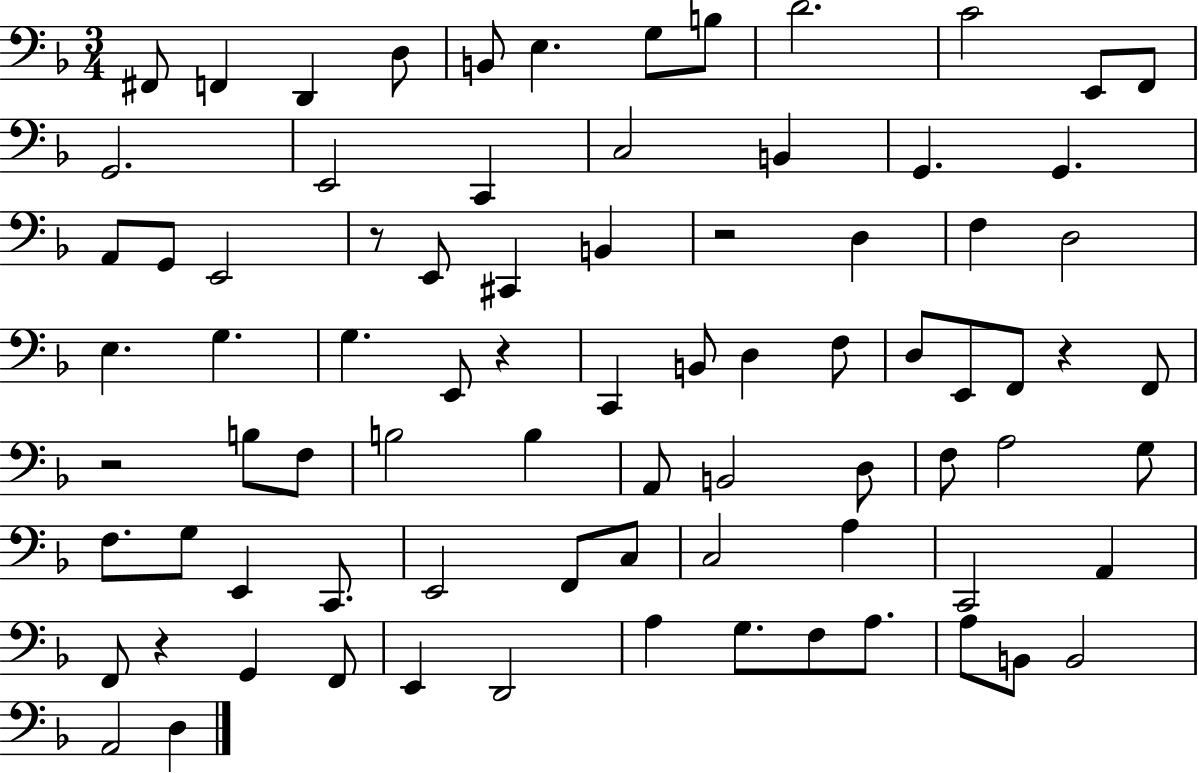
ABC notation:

X:1
T:
M:3/4
L:1/8
K:F clef=bass
^F,, =F,,2 D,,2 D, | =B,, E,3 G, =B, | D6 | C4 E,, F,, |
G,,6 | E,,4 C,,2 | C,4 =B,,2 | G,,3 G,,3 |
A,, G,, E,,4 | z E,, ^C,,2 =B,,2 | z4 D,2 | F,2 D,4 |
E,3 G,3 | G,3 E,, z2 | C,,2 =B,, D,2 F, | D, E,, F,, z2 F,, |
z4 =B, F, | =B,4 =B,2 | A,, =B,,4 D, | F, A,4 G, |
F,3/2 G, E,,2 C,,3/2 | E,,4 F,, C, | C,4 A,2 | C,,4 A,,2 |
F,, z2 G,,2 F,, | E,,2 D,,4 | A,2 G,3/2 F, A,3/2 | A, =B,, =B,,4 |
A,,4 D,2 |]